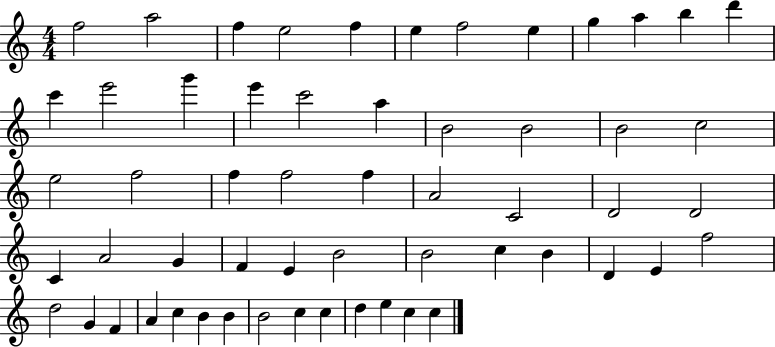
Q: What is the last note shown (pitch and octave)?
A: C5